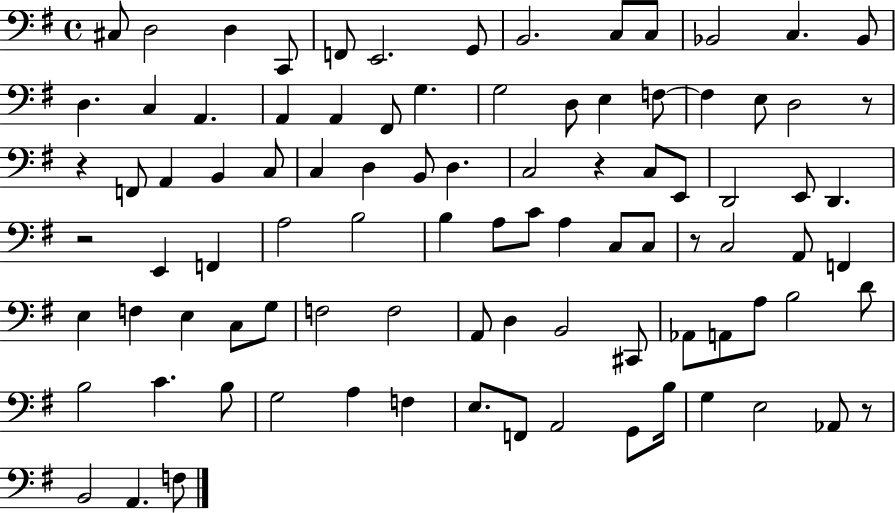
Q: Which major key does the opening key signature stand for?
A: G major